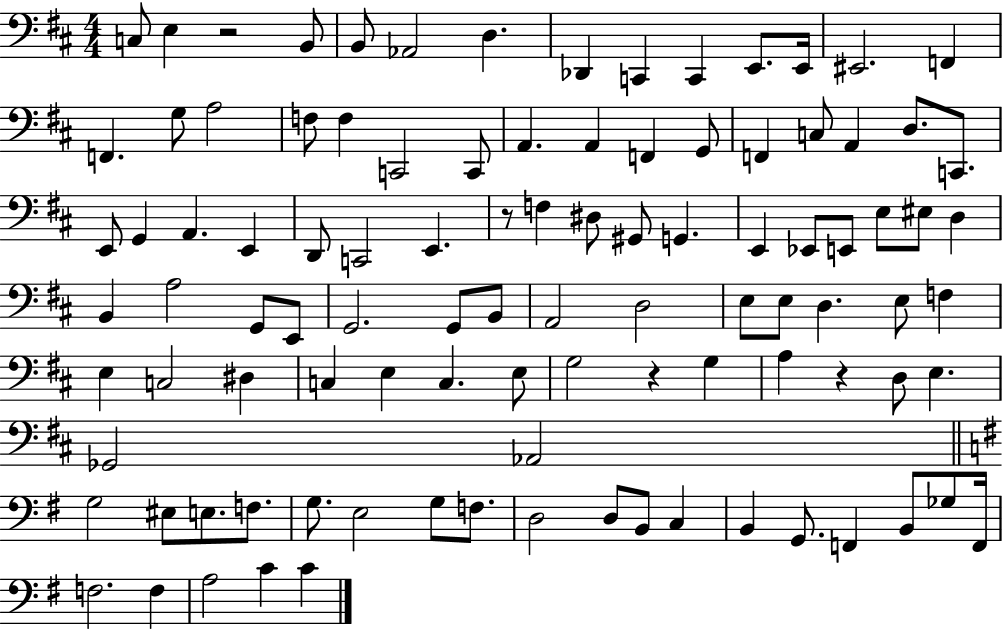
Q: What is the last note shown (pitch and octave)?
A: C4